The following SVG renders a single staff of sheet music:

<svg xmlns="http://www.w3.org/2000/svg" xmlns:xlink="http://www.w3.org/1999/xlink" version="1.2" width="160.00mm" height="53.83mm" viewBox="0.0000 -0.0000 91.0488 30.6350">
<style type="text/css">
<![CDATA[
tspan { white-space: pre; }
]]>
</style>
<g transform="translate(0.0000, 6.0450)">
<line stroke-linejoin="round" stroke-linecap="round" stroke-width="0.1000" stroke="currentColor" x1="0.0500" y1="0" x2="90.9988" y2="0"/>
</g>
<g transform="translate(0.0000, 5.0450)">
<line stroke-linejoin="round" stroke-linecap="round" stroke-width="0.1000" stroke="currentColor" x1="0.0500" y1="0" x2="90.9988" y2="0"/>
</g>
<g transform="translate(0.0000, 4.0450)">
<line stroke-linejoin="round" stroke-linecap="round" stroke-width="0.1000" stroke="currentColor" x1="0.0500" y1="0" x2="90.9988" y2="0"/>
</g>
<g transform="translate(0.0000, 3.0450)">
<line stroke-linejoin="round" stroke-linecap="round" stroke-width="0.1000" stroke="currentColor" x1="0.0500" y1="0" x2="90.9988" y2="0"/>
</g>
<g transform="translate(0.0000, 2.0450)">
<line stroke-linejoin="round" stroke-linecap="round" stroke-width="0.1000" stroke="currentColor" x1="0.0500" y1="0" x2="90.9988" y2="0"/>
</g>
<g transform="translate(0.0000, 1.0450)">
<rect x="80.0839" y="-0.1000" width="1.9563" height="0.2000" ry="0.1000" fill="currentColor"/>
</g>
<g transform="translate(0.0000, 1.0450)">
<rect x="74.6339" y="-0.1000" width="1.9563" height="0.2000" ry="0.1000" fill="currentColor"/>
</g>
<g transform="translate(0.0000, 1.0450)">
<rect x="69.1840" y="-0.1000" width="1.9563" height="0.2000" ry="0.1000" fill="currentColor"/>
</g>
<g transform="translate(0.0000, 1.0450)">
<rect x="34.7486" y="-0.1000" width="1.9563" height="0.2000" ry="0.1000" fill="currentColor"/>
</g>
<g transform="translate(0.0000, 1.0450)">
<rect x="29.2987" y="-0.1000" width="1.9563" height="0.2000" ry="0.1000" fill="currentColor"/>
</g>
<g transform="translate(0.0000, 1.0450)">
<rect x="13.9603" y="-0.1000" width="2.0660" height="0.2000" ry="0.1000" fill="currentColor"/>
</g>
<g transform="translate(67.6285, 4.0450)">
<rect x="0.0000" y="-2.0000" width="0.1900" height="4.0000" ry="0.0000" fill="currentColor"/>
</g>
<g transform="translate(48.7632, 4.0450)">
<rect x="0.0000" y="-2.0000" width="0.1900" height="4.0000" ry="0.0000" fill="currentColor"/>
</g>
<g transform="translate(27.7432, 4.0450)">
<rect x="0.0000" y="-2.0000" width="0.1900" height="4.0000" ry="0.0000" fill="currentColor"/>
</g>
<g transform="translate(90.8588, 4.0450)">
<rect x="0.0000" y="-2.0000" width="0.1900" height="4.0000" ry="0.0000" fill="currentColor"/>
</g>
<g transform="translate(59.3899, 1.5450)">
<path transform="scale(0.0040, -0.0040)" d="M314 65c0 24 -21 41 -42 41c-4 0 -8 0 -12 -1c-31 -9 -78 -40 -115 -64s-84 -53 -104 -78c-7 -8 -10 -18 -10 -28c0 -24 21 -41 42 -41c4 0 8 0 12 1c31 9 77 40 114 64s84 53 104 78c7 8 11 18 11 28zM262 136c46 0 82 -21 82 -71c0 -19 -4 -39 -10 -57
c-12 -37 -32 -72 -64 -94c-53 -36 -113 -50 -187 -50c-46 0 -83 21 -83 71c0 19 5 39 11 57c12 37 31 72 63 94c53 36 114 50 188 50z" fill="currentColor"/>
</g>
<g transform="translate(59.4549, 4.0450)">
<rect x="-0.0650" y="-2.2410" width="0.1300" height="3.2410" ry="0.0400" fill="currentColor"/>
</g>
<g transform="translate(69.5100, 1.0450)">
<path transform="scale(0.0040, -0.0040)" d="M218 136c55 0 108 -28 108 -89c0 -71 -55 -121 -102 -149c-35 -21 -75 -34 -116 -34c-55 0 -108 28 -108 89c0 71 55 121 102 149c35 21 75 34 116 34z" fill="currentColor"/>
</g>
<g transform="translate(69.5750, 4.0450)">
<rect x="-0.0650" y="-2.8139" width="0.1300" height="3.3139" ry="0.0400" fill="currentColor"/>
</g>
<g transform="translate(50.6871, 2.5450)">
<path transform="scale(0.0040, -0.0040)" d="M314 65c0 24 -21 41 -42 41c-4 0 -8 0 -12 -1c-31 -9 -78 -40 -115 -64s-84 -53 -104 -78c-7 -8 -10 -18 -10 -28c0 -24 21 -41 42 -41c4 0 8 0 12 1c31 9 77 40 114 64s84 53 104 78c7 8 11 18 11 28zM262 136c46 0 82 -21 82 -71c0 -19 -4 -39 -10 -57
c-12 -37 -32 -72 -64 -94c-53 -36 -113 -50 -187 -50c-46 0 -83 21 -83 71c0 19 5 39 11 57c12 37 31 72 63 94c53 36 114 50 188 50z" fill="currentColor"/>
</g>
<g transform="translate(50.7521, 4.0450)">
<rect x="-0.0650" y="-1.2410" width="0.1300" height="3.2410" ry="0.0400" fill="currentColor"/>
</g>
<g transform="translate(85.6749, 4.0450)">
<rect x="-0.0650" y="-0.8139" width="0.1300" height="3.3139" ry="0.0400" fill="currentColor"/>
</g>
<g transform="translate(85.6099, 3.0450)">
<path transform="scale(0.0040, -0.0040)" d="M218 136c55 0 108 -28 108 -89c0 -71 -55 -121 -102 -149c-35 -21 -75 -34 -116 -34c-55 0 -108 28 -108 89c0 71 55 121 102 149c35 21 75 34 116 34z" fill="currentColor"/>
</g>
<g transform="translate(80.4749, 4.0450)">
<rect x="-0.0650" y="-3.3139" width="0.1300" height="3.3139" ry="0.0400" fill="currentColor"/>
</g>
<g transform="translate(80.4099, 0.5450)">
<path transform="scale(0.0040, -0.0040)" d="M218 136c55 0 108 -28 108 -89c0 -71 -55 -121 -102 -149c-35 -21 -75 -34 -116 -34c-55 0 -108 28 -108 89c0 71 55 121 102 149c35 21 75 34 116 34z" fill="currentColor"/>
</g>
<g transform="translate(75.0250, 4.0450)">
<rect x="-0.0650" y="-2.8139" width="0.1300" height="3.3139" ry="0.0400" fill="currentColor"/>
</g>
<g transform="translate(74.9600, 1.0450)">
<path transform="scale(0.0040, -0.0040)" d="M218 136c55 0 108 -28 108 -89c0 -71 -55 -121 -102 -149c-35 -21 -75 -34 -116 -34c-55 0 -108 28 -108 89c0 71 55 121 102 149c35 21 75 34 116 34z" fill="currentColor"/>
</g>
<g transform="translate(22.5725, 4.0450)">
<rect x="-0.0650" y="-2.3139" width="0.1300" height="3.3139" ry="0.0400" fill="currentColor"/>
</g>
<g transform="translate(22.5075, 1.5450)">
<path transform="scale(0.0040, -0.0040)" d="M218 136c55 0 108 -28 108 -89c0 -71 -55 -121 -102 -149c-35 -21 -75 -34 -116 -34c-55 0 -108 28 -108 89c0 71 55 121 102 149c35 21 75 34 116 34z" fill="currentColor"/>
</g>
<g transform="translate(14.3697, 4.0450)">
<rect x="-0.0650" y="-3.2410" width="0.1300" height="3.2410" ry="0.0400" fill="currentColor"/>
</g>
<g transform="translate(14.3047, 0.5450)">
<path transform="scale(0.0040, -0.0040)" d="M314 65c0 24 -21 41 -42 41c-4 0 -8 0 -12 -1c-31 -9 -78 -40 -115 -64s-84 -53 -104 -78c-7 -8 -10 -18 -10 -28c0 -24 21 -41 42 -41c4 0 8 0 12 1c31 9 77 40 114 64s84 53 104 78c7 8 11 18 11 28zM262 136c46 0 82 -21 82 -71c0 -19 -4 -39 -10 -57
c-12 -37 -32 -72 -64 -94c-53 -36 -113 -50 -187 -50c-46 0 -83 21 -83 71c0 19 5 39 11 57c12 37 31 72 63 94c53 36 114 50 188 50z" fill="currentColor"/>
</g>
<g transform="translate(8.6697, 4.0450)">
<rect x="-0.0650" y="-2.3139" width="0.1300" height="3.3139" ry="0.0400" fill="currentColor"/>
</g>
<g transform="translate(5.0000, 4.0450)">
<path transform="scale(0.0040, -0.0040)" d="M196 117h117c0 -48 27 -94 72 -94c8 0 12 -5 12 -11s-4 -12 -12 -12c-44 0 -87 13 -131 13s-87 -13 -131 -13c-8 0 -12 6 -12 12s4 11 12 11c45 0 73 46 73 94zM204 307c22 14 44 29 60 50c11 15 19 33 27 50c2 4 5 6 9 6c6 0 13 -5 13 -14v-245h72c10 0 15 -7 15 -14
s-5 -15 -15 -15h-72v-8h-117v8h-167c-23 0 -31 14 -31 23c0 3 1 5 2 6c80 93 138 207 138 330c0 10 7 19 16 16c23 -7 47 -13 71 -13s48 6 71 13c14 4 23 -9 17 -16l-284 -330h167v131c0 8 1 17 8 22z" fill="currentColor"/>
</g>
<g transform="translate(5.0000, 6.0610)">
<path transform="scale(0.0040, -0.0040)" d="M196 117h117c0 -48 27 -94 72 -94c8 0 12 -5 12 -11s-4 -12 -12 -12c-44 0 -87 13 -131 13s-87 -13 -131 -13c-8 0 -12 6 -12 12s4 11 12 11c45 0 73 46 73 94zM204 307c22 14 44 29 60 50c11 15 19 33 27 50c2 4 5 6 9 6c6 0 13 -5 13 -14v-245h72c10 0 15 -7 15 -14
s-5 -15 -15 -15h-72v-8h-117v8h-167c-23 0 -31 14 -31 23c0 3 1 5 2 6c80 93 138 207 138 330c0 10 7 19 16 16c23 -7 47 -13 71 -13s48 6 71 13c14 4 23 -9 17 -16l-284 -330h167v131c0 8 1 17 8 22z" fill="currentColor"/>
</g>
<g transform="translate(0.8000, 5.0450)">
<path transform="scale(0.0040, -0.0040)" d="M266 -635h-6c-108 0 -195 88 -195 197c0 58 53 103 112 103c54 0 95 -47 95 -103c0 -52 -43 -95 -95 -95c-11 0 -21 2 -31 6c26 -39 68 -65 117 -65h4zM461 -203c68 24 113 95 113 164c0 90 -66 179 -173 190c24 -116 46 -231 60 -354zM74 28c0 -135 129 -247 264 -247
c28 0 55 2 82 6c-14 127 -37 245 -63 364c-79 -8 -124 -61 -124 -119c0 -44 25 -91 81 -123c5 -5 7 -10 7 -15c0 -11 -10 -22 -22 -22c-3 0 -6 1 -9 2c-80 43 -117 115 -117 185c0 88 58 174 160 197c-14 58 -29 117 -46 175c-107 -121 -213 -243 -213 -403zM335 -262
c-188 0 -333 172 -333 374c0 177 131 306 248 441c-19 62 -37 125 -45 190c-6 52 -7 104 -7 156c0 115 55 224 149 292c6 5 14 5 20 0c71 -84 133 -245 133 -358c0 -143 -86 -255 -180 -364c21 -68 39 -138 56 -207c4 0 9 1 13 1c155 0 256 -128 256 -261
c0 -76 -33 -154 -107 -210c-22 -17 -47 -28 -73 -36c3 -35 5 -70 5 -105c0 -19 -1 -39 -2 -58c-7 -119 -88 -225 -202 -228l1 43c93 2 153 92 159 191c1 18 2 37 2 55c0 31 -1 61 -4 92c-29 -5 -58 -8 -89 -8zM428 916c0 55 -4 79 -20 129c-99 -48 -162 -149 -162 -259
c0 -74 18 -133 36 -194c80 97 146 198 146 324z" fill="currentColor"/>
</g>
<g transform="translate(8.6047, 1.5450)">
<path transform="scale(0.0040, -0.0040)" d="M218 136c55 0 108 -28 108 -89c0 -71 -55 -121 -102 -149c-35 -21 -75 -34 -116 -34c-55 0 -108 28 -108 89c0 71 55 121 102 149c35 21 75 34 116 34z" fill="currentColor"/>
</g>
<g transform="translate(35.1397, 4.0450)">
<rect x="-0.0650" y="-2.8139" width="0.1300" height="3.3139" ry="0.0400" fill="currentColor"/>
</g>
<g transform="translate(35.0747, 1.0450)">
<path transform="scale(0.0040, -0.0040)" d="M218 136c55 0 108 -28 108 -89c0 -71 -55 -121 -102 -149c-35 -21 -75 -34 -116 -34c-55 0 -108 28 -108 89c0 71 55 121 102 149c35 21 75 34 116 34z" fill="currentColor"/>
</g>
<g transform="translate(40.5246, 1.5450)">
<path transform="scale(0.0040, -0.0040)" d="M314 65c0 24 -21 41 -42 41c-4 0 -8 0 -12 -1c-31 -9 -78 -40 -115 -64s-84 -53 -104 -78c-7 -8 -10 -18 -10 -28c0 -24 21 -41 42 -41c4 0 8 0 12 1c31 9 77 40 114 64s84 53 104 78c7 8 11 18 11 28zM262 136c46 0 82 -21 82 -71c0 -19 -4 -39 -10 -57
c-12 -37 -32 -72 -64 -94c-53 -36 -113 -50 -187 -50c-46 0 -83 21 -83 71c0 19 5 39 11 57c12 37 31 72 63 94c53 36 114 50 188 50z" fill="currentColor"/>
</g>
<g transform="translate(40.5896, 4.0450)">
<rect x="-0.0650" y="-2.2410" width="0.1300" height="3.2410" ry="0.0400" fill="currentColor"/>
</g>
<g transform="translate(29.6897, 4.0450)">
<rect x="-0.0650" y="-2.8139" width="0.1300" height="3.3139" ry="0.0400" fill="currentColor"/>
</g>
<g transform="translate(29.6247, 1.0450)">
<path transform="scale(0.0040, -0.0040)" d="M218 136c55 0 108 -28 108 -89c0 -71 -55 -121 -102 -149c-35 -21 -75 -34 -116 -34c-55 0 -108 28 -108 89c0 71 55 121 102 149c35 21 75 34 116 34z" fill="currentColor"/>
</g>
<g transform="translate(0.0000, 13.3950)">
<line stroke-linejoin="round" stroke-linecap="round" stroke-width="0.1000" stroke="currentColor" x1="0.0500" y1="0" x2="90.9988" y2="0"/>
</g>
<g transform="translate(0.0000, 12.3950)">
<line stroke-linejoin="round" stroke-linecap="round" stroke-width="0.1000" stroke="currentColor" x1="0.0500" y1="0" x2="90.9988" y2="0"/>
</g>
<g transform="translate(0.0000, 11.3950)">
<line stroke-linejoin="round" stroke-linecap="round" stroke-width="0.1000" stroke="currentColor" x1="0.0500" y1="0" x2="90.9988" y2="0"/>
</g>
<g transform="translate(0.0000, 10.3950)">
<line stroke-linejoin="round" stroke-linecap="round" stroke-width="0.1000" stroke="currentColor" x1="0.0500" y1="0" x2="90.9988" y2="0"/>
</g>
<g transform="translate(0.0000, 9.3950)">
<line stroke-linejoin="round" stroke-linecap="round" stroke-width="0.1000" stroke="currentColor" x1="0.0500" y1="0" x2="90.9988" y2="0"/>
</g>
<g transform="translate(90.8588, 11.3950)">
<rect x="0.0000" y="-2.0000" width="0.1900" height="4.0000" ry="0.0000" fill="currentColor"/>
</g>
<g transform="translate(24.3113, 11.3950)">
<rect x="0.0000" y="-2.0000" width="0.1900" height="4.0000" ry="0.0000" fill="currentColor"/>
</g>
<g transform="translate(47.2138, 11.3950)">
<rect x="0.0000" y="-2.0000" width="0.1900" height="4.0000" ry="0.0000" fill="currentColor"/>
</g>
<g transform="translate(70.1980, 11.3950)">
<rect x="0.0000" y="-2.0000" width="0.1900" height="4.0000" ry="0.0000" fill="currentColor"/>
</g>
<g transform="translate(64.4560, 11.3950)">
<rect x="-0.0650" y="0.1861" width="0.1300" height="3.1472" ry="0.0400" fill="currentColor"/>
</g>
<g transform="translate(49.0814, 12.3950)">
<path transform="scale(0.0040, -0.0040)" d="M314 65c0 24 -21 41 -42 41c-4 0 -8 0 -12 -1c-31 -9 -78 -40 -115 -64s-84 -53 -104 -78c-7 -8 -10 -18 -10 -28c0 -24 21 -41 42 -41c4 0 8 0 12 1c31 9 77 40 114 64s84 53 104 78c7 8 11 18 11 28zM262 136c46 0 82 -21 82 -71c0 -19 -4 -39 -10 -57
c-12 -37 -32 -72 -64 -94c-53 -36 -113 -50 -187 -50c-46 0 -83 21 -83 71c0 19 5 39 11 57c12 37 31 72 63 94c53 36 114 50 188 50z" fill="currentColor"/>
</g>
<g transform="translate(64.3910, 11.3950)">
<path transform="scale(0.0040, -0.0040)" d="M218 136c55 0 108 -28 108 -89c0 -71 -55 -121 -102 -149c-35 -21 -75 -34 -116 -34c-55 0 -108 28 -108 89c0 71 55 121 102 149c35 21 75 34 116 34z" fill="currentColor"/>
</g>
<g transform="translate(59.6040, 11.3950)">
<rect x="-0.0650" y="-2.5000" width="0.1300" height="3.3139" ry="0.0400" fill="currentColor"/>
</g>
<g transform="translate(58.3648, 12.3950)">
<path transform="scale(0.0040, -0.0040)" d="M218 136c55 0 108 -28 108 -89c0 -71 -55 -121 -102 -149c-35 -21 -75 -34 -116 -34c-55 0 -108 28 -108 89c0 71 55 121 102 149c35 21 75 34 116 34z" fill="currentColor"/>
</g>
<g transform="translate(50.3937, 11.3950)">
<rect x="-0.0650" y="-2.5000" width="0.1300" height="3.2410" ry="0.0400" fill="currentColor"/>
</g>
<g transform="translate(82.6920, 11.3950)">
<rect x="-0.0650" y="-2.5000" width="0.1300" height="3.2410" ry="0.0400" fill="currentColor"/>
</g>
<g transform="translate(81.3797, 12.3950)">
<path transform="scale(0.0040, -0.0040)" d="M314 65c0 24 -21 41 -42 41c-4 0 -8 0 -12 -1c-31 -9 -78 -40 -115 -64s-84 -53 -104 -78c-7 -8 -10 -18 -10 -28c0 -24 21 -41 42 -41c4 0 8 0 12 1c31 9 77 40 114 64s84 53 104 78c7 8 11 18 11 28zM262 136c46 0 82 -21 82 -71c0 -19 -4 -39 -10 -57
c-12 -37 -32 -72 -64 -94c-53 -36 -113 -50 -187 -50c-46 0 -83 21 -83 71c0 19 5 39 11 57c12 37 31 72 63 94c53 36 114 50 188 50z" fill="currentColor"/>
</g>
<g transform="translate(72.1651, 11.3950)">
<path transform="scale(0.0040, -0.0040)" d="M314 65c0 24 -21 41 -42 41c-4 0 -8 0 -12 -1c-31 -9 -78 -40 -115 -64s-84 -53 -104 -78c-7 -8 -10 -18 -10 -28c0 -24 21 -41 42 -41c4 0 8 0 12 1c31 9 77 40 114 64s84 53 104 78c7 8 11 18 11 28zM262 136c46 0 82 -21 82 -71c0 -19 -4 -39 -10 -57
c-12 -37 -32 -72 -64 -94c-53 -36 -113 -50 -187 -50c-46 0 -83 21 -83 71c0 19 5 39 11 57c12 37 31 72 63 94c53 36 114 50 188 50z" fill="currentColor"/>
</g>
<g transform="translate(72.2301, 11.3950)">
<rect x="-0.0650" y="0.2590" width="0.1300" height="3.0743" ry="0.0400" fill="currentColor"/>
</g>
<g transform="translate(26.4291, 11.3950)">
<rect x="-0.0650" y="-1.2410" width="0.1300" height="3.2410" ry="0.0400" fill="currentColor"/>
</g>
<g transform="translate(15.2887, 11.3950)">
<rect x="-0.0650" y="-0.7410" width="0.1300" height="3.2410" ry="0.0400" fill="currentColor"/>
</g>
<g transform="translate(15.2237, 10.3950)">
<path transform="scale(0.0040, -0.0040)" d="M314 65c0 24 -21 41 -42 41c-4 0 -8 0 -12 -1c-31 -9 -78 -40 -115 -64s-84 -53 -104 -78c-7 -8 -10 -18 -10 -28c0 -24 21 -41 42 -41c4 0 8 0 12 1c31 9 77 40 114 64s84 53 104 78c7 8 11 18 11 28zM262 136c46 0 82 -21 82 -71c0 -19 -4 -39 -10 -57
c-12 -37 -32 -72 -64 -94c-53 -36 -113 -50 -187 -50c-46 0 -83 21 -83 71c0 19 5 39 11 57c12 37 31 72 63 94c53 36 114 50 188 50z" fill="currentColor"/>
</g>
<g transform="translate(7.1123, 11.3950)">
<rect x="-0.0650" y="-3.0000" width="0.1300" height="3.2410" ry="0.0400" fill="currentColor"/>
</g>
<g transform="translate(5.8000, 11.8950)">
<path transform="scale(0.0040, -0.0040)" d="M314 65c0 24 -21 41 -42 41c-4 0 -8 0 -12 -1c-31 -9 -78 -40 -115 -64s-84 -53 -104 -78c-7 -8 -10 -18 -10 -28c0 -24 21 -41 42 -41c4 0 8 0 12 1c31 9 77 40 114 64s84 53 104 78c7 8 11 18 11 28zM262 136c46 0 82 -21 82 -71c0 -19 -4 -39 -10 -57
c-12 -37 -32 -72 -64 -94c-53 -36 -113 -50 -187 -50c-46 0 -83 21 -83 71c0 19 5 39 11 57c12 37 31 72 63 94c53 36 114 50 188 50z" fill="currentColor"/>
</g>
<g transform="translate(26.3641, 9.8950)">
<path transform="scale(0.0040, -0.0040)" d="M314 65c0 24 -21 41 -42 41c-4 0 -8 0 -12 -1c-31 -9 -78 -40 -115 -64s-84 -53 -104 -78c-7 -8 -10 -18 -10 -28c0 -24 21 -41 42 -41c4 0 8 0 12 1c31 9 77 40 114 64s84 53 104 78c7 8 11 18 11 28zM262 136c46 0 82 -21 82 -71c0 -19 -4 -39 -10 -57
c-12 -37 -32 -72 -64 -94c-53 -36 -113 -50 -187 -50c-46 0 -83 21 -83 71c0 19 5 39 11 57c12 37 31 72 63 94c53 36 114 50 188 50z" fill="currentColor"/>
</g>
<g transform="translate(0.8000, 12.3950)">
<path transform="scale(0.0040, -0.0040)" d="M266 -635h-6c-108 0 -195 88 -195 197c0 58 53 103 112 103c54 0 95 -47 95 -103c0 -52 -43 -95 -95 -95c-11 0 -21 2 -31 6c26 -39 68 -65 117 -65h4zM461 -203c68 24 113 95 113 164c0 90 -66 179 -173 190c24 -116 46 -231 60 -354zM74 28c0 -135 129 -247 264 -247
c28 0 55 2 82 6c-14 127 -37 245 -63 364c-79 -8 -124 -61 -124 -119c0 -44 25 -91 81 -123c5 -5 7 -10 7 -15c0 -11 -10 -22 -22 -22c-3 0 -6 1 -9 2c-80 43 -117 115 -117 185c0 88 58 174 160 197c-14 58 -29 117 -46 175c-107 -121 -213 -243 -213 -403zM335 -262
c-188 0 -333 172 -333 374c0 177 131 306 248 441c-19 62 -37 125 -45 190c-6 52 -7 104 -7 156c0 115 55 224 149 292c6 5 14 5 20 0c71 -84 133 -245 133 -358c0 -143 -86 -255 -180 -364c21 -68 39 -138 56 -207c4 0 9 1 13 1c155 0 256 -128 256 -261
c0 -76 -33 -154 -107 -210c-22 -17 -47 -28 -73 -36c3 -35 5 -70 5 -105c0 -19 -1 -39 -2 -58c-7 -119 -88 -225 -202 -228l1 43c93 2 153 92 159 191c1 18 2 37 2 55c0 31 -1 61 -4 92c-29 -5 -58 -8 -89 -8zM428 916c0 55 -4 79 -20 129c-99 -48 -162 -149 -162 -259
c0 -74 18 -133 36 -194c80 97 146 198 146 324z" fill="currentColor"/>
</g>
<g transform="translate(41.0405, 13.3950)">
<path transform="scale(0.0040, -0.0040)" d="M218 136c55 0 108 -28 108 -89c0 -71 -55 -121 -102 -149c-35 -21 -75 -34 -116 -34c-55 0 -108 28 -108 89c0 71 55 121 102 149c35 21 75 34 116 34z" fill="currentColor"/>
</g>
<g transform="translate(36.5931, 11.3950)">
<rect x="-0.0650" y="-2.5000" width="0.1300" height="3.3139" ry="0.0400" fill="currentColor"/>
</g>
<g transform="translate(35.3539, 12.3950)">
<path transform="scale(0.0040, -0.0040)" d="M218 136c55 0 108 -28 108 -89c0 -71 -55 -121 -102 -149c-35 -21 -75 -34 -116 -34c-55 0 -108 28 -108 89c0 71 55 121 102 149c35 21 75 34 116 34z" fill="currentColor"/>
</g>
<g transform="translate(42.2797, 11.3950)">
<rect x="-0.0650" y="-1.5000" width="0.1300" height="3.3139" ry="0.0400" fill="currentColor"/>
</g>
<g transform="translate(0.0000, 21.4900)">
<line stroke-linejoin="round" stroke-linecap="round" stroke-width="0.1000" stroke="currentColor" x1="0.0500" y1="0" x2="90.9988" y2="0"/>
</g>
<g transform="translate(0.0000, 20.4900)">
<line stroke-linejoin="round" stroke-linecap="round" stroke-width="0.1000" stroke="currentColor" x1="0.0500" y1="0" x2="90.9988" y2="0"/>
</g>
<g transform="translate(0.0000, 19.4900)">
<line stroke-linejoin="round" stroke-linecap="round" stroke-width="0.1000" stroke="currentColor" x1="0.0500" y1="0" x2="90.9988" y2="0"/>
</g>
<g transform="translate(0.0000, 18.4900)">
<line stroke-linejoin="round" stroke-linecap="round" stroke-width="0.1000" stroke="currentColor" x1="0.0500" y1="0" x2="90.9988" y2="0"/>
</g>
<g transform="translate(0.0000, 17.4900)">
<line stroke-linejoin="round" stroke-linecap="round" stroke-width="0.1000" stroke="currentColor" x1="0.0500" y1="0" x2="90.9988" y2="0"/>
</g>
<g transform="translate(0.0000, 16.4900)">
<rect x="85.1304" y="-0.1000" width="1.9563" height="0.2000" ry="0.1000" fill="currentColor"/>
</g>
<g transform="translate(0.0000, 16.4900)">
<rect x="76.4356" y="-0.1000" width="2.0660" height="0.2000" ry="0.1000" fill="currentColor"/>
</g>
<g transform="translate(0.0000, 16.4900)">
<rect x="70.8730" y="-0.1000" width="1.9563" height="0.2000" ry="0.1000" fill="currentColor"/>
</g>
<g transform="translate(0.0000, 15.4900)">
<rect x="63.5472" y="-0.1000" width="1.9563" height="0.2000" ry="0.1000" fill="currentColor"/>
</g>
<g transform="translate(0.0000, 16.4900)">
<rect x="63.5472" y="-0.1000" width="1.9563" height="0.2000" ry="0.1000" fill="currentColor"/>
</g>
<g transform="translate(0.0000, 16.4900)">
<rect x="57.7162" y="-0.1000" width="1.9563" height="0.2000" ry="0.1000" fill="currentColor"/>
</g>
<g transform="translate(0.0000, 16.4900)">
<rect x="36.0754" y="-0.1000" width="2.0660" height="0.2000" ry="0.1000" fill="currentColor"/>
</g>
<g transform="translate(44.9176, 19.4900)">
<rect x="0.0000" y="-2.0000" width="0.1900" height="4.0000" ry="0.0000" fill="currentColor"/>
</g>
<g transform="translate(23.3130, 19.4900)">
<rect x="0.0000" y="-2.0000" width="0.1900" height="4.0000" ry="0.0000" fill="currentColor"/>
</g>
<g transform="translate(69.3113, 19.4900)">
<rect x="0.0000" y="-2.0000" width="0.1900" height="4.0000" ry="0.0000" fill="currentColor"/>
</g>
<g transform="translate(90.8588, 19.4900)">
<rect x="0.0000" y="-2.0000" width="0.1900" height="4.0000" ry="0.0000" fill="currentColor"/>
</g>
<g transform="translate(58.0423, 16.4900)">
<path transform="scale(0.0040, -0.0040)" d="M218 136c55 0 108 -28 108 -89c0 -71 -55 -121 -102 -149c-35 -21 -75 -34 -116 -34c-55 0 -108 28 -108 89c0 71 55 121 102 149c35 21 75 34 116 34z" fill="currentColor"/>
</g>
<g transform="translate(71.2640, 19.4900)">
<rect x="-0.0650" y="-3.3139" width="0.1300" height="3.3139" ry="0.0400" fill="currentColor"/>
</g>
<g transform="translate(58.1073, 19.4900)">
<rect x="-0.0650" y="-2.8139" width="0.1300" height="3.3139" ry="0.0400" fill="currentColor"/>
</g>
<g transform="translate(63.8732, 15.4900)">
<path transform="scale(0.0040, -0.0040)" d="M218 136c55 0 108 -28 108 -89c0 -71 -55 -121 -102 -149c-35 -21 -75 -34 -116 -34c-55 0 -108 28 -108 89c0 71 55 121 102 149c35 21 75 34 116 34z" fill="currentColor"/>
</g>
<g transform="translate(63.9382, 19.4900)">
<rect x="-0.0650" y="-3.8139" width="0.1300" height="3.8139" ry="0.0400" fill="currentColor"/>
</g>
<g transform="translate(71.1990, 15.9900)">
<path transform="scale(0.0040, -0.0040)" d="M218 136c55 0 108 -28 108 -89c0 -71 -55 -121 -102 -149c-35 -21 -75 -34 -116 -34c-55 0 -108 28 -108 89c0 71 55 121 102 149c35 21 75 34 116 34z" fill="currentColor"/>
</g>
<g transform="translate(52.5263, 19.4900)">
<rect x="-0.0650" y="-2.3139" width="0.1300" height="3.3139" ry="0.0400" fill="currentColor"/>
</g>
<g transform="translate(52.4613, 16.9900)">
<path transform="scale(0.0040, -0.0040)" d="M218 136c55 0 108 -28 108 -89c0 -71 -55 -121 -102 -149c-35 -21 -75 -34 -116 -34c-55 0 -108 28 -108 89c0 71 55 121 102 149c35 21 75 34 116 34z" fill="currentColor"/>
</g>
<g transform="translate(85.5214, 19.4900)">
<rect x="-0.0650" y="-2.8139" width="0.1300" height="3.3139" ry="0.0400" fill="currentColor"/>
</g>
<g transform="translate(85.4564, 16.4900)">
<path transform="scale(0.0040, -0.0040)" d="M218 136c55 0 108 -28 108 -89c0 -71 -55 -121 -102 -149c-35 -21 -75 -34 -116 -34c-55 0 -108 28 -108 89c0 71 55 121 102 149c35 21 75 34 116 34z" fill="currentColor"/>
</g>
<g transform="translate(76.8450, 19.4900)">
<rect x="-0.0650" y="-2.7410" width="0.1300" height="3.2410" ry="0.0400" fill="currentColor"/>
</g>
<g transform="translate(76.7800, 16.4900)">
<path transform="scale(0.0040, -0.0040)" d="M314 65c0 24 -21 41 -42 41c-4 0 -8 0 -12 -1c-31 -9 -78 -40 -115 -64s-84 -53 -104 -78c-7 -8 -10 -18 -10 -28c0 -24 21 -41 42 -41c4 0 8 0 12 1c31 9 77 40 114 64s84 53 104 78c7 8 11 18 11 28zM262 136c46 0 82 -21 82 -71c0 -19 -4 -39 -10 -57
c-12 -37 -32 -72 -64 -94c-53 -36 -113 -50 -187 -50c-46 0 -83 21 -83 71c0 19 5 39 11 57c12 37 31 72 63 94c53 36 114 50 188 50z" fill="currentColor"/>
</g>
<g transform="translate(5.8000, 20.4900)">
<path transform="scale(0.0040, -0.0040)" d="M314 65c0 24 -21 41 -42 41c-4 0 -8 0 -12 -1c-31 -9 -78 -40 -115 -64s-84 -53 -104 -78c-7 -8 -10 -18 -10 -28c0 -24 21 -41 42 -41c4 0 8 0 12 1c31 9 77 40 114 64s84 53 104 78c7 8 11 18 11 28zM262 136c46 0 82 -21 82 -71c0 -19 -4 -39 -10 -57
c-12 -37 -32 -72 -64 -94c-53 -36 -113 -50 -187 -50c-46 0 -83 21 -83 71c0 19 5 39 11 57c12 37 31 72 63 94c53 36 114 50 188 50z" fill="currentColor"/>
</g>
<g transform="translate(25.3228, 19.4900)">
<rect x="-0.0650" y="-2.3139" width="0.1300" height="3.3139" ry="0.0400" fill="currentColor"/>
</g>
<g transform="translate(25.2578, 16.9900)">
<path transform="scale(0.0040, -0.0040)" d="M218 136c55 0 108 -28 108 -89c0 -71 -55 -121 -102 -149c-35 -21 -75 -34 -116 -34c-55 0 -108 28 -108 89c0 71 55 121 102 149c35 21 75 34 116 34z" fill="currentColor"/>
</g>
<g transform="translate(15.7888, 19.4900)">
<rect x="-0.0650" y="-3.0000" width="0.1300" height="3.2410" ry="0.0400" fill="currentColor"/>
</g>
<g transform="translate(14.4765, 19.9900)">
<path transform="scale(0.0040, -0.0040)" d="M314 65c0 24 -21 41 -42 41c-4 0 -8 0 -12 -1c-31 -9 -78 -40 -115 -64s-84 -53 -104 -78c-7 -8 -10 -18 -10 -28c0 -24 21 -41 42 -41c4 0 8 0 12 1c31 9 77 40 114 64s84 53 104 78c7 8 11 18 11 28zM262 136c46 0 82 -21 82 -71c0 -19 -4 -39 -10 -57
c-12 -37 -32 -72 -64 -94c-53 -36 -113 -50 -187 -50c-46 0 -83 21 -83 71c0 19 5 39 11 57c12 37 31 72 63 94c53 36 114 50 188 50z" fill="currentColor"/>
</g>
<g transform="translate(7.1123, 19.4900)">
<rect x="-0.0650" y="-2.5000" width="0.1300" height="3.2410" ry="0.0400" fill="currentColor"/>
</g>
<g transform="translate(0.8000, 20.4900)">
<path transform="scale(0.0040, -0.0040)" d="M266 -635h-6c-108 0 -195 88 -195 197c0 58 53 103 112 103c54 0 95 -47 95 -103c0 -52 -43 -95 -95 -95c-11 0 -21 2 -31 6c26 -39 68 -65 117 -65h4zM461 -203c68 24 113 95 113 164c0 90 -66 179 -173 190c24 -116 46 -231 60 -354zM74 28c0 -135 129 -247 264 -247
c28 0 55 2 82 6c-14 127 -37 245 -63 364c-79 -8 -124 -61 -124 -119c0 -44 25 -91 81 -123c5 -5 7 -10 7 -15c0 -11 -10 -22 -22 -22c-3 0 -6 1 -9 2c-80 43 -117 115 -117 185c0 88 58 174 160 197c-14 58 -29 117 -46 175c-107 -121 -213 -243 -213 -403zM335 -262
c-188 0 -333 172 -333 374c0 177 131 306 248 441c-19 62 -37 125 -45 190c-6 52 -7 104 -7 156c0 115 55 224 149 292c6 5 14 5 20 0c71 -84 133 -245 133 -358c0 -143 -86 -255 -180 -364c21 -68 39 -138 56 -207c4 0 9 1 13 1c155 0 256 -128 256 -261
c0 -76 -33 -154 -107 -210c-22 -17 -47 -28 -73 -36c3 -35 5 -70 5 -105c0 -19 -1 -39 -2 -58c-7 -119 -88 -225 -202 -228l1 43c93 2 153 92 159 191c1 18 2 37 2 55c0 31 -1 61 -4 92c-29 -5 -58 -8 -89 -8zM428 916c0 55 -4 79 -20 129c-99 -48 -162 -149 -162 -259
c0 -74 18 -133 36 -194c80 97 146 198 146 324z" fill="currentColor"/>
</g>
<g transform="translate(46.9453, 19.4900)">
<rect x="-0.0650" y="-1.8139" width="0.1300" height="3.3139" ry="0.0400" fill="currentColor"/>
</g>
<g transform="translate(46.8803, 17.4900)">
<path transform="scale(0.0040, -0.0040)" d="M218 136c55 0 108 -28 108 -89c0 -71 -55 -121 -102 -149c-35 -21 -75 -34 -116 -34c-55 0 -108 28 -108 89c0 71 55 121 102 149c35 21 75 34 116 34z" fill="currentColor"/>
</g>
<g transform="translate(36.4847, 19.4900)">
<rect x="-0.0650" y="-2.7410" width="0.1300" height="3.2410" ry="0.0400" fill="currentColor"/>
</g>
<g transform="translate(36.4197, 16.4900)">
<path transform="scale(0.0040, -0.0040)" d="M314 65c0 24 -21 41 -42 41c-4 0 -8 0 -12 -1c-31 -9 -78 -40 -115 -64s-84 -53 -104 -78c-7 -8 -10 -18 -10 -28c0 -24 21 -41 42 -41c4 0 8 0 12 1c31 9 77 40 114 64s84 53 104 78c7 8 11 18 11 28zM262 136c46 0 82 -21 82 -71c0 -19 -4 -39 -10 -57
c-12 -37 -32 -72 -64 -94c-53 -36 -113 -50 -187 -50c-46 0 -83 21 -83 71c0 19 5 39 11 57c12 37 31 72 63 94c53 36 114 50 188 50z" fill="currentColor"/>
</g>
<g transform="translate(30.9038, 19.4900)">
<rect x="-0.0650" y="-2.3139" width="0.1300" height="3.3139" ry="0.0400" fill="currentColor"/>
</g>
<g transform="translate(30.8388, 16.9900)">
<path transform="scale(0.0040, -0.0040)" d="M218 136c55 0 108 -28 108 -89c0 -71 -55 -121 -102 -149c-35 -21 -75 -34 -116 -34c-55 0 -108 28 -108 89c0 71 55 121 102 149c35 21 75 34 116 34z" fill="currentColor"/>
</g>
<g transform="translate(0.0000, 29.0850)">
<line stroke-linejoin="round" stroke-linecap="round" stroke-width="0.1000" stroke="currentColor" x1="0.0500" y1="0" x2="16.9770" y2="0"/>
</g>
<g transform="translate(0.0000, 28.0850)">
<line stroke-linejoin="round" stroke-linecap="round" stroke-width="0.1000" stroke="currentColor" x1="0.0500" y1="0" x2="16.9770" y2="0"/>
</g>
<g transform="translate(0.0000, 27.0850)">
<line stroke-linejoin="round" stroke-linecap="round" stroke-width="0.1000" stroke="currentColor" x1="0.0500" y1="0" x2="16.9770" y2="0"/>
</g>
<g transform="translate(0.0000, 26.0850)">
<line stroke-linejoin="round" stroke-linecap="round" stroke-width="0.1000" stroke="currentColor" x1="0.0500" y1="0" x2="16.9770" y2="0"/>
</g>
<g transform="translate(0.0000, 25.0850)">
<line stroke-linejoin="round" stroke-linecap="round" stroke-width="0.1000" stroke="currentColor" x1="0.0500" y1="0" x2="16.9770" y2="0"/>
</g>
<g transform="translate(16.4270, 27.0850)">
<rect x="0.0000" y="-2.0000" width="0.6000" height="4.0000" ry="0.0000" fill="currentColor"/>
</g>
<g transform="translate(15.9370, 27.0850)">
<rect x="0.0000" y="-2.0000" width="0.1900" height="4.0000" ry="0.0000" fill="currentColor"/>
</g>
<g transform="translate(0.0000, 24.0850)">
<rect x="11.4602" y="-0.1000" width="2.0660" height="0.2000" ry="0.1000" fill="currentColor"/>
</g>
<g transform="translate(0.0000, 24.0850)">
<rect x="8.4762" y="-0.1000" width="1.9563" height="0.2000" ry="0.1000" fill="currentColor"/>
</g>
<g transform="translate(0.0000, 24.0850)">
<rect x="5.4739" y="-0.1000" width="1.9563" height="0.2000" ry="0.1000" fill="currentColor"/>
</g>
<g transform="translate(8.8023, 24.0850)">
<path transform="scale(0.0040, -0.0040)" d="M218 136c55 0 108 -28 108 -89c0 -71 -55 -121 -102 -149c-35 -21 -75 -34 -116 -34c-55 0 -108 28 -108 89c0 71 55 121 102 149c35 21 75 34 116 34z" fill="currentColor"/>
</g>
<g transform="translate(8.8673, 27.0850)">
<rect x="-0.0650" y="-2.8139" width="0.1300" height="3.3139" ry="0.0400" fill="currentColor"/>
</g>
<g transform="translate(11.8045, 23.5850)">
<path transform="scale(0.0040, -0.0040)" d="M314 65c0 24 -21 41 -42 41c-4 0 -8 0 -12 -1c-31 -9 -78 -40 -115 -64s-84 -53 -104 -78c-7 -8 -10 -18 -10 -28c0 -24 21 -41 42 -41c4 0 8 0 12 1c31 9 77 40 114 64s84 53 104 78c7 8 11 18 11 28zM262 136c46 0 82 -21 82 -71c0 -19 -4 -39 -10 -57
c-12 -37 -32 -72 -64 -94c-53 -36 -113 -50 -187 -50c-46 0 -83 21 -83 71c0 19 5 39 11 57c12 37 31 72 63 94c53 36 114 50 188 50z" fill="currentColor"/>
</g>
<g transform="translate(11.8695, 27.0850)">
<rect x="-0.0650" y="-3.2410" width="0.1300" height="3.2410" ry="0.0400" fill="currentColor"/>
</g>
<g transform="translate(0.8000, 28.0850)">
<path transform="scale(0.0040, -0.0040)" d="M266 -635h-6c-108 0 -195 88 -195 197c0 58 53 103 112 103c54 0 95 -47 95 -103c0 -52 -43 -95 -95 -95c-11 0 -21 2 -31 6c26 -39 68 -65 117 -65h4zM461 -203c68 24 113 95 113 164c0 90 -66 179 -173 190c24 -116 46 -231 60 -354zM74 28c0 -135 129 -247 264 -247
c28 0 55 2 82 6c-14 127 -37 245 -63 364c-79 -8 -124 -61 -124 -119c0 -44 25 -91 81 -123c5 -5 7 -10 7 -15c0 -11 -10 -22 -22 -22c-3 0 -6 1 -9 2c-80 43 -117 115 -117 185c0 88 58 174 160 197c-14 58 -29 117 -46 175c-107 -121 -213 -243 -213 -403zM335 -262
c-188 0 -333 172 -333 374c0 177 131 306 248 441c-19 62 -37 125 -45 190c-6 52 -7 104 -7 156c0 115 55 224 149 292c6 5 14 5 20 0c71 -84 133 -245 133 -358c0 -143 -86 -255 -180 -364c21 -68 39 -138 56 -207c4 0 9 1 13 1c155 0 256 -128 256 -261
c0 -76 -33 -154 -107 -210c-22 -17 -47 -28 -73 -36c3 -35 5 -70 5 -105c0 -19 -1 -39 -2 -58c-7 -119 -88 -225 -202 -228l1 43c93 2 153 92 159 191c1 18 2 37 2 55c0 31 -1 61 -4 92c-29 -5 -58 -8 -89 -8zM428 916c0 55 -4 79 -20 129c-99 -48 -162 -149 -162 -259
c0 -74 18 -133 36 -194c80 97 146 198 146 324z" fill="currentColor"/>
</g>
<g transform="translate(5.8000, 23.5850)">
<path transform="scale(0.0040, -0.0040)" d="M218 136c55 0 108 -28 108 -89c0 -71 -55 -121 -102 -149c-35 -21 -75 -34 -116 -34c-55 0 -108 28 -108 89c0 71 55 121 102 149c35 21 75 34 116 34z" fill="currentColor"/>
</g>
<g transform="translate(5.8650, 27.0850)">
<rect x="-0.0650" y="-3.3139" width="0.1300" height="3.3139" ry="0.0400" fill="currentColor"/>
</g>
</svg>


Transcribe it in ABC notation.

X:1
T:
M:4/4
L:1/8
K:C
g2 b4 g2 | a2 a2 g4 | e4 g4 | a2 a2 b2 d2 |
A4 d4 | e4 G2 E2 | G4 G2 B2 | B4 G4 |
G4 A4 | g2 g2 a4 | f2 g2 a2 c'2 | b2 a4 a2 |
b2 a2 b4 |]